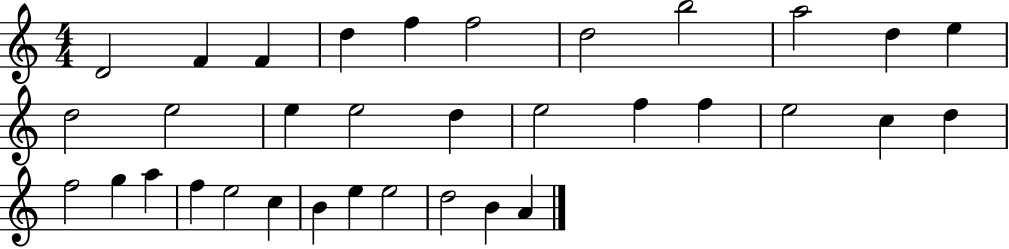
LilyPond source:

{
  \clef treble
  \numericTimeSignature
  \time 4/4
  \key c \major
  d'2 f'4 f'4 | d''4 f''4 f''2 | d''2 b''2 | a''2 d''4 e''4 | \break d''2 e''2 | e''4 e''2 d''4 | e''2 f''4 f''4 | e''2 c''4 d''4 | \break f''2 g''4 a''4 | f''4 e''2 c''4 | b'4 e''4 e''2 | d''2 b'4 a'4 | \break \bar "|."
}